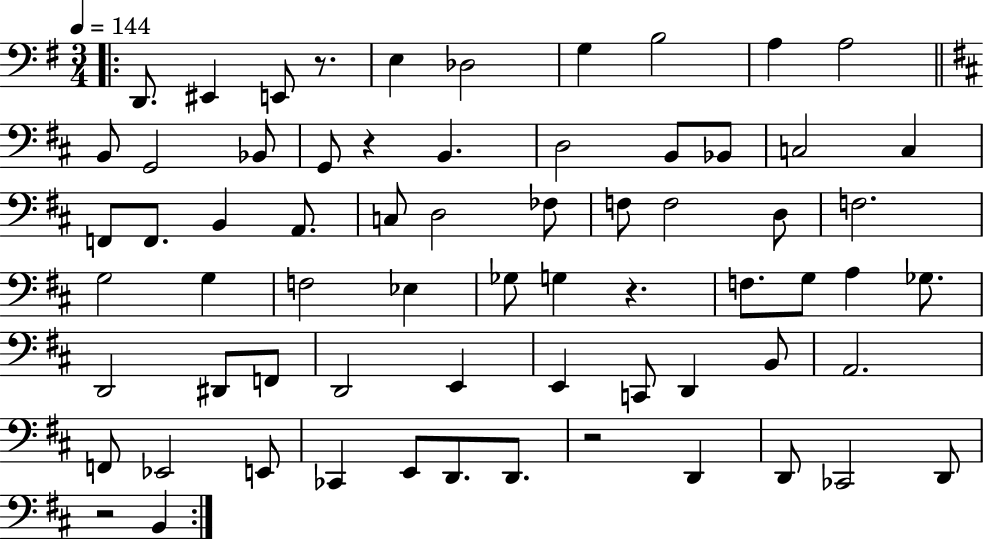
D2/e. E#2/q E2/e R/e. E3/q Db3/h G3/q B3/h A3/q A3/h B2/e G2/h Bb2/e G2/e R/q B2/q. D3/h B2/e Bb2/e C3/h C3/q F2/e F2/e. B2/q A2/e. C3/e D3/h Fb3/e F3/e F3/h D3/e F3/h. G3/h G3/q F3/h Eb3/q Gb3/e G3/q R/q. F3/e. G3/e A3/q Gb3/e. D2/h D#2/e F2/e D2/h E2/q E2/q C2/e D2/q B2/e A2/h. F2/e Eb2/h E2/e Cb2/q E2/e D2/e. D2/e. R/h D2/q D2/e Cb2/h D2/e R/h B2/q